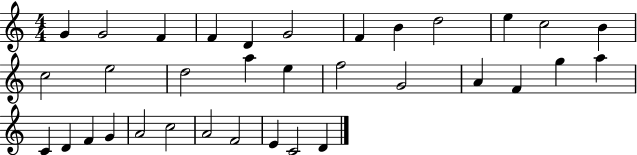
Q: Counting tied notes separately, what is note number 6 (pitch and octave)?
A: G4